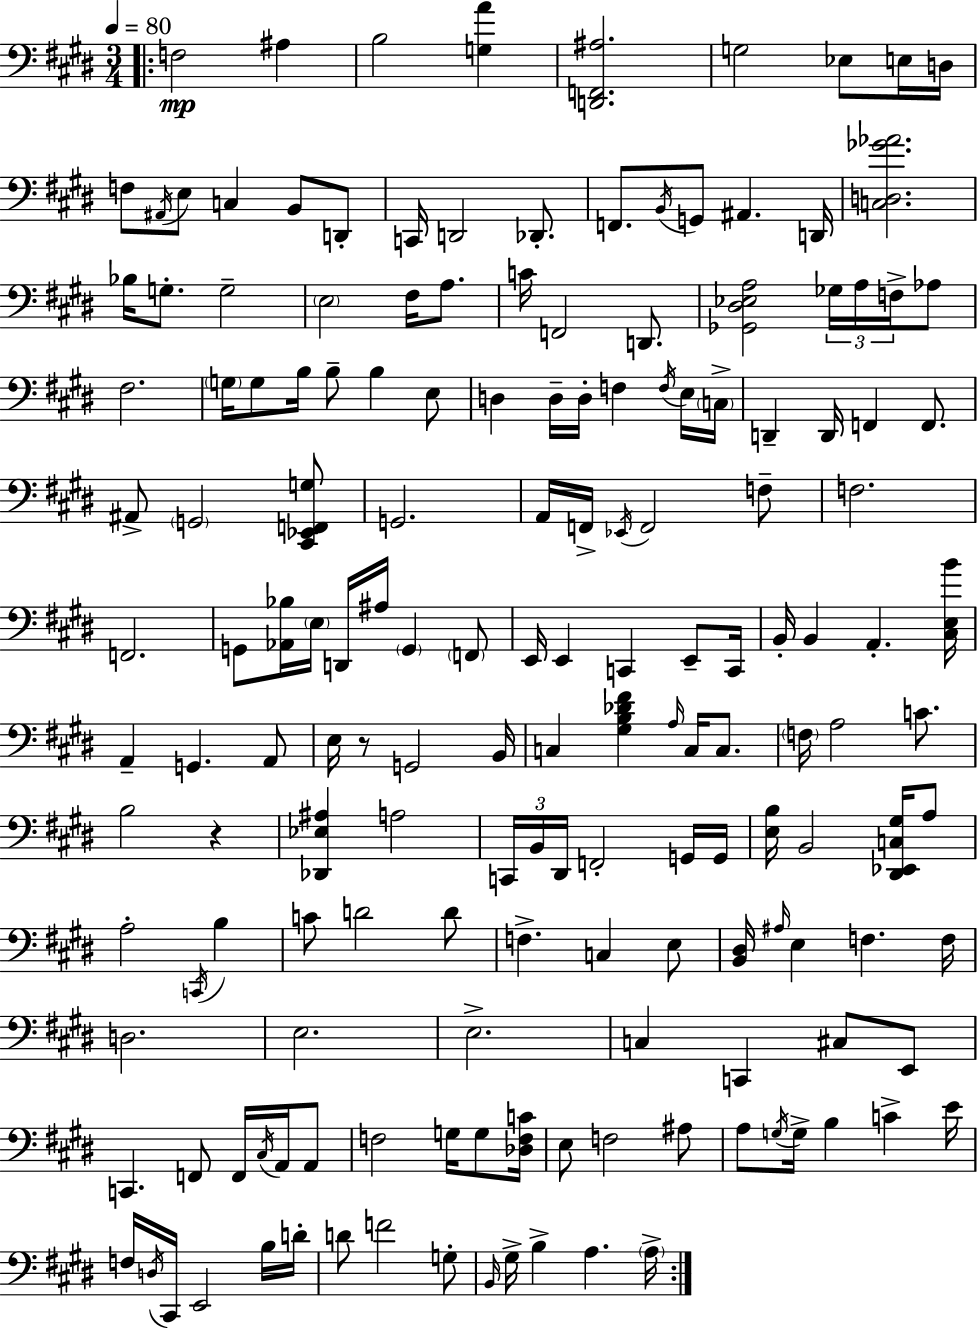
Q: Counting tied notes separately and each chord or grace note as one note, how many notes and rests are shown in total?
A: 166